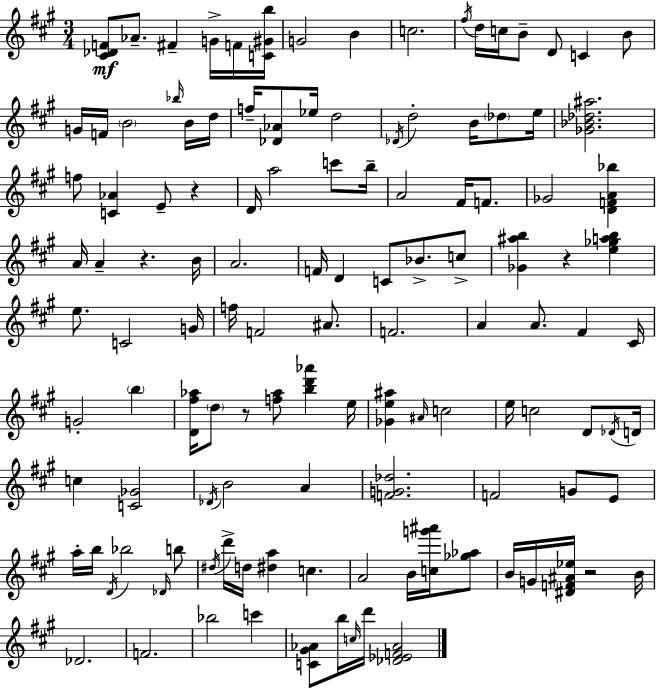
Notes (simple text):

[C#4,Db4,F4]/e Ab4/e. F#4/q G4/s F4/s [C4,G#4,B5]/s G4/h B4/q C5/h. {F#5/s} D5/s C5/s B4/e D4/e C4/q B4/e G4/s F4/s B4/h {Bb5/s} B4/s D5/s F5/s [Db4,Ab4]/e Eb5/s D5/h {Db4/s} D5/h B4/s Db5/e E5/s [Gb4,Bb4,Db5,A#5]/h. F5/e [C4,Ab4]/q E4/e R/q D4/s A5/h C6/e B5/s A4/h F#4/s F4/e. Gb4/h [D4,F4,A4,Bb5]/q A4/s A4/q R/q. B4/s A4/h. F4/s D4/q C4/e Bb4/e. C5/e [Gb4,A#5,B5]/q R/q [E5,Gb5,A5,B5]/q E5/e. C4/h G4/s F5/s F4/h A#4/e. F4/h. A4/q A4/e. F#4/q C#4/s G4/h B5/q [D4,F#5,Ab5]/s D5/e R/e [F5,Ab5]/e [B5,D6,Ab6]/q E5/s [Gb4,E5,A#5]/q {A#4/s} C5/h E5/s C5/h D4/e {Db4/s} D4/s C5/q [C4,Gb4]/h {Db4/s} B4/h A4/q [F4,G4,Db5]/h. F4/h G4/e E4/e A5/s B5/s {D4/s} Bb5/h {Db4/s} B5/e {D#5/s} D6/s D5/s [D#5,A5]/q C5/q. A4/h B4/s [C5,G6,A#6]/s [Gb5,Ab5]/e B4/s G4/s [D#4,F4,A#4,Eb5]/s R/h B4/s Db4/h. F4/h. Bb5/h C6/q [C4,G#4,Ab4]/e B5/s {C5/s} D6/s [Db4,Eb4,F4,Ab4]/h